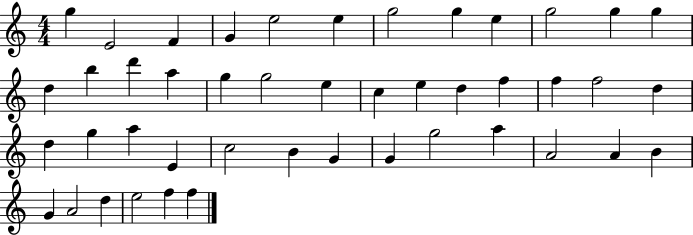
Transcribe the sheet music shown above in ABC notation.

X:1
T:
M:4/4
L:1/8
K:C
g2 E4 F2 | G2 e4 e2 | g4 g2 e2 | g4 g2 g2 |
d2 b2 d'2 a2 | g2 g4 e2 | c2 e2 d2 f2 | f2 f4 d2 |
d2 g2 a2 E2 | c4 B2 G2 | G2 g4 a2 | A4 A2 B2 |
G2 A4 d2 | e4 f2 f2 |]